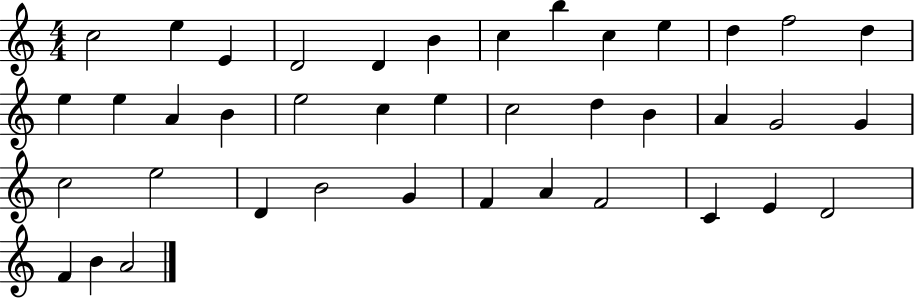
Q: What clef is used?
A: treble